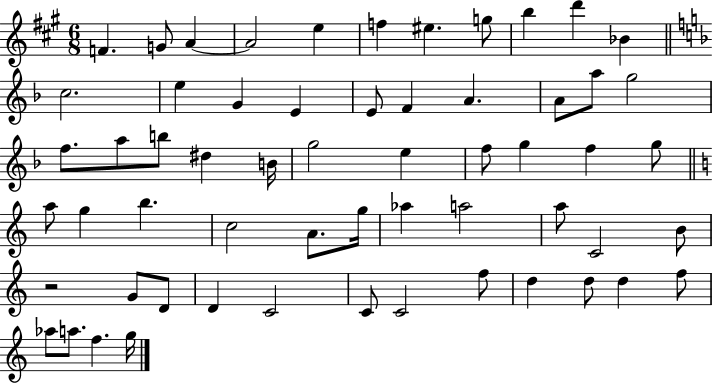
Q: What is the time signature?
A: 6/8